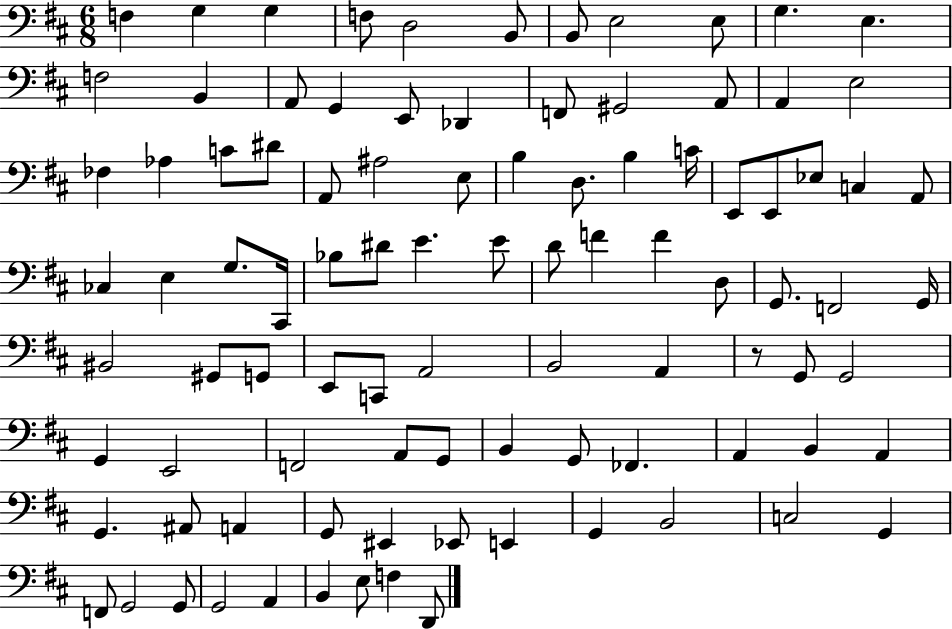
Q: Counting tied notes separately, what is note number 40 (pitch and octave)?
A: E3